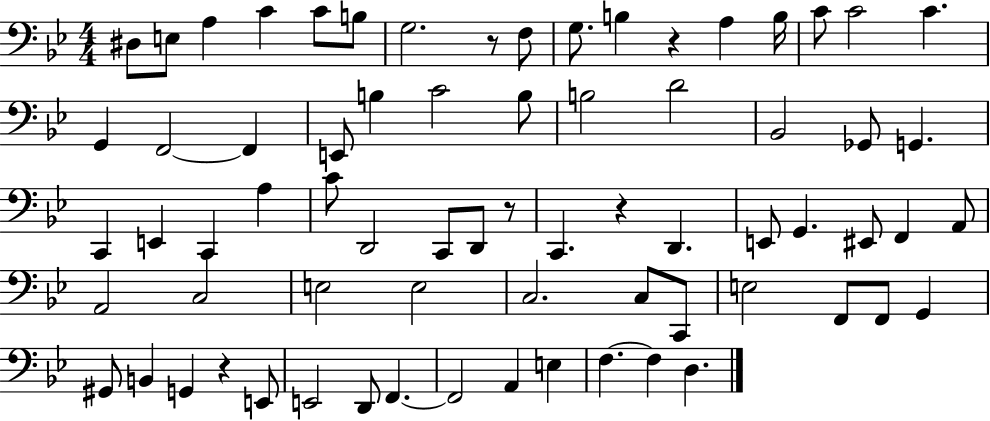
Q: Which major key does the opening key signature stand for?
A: Bb major